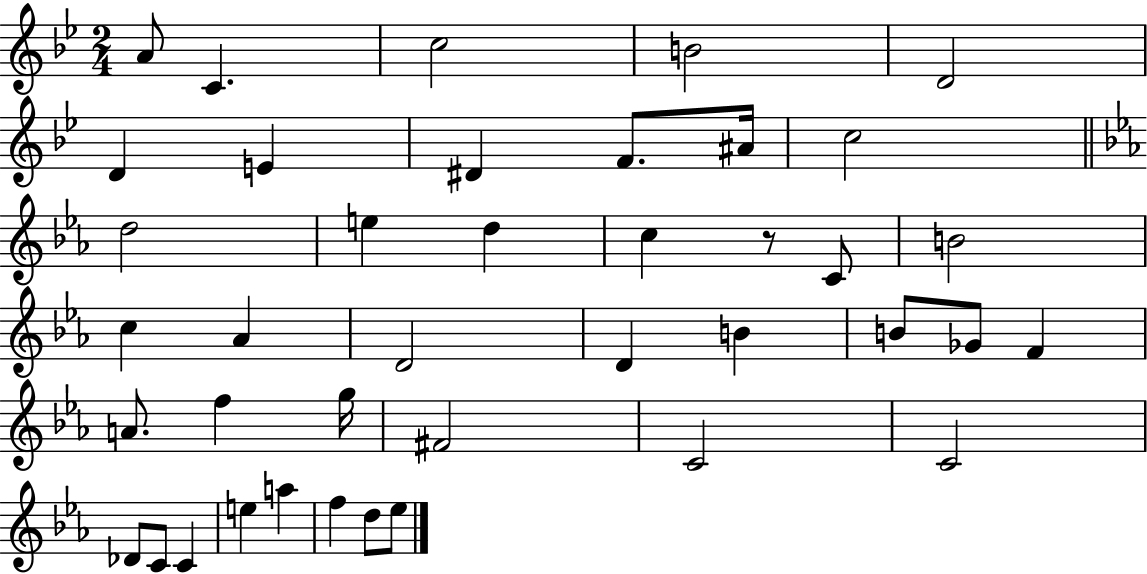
{
  \clef treble
  \numericTimeSignature
  \time 2/4
  \key bes \major
  a'8 c'4. | c''2 | b'2 | d'2 | \break d'4 e'4 | dis'4 f'8. ais'16 | c''2 | \bar "||" \break \key ees \major d''2 | e''4 d''4 | c''4 r8 c'8 | b'2 | \break c''4 aes'4 | d'2 | d'4 b'4 | b'8 ges'8 f'4 | \break a'8. f''4 g''16 | fis'2 | c'2 | c'2 | \break des'8 c'8 c'4 | e''4 a''4 | f''4 d''8 ees''8 | \bar "|."
}